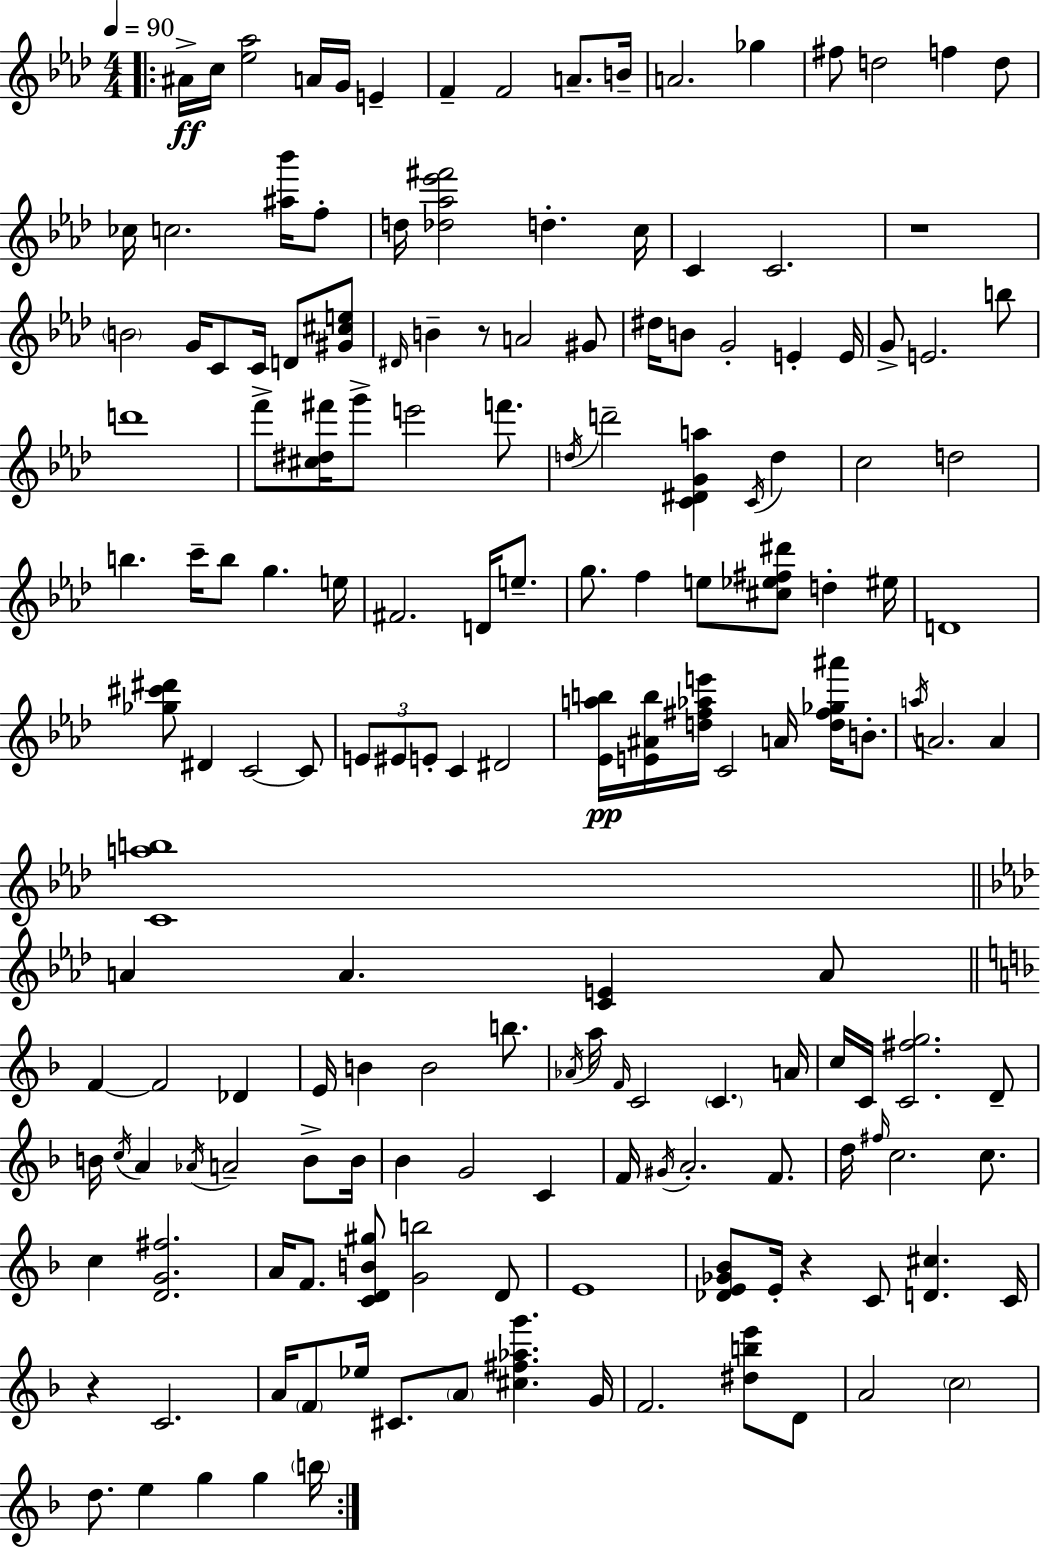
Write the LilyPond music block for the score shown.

{
  \clef treble
  \numericTimeSignature
  \time 4/4
  \key f \minor
  \tempo 4 = 90
  \repeat volta 2 { \bar ".|:" ais'16->\ff c''16 <ees'' aes''>2 a'16 g'16 e'4-- | f'4-- f'2 a'8.-- b'16-- | a'2. ges''4 | fis''8 d''2 f''4 d''8 | \break ces''16 c''2. <ais'' bes'''>16 f''8-. | d''16 <des'' aes'' ees''' fis'''>2 d''4.-. c''16 | c'4 c'2. | r1 | \break \parenthesize b'2 g'16 c'8 c'16 d'8 <gis' cis'' e''>8 | \grace { dis'16 } b'4-- r8 a'2 gis'8 | dis''16 b'8 g'2-. e'4-. e'16 | g'8-> e'2. b''8 | \break d'''1 | f'''8-> <cis'' dis'' fis'''>16 g'''8-> e'''2 f'''8. | \acciaccatura { d''16 } d'''2-- <c' dis' g' a''>4 \acciaccatura { c'16 } d''4 | c''2 d''2 | \break b''4. c'''16-- b''8 g''4. e''16 | fis'2. d'16 e''8.-- | g''8. f''4 e''8 <cis'' ees'' fis'' dis'''>8 d''4-. eis''16 | d'1 | \break <ges'' cis''' dis'''>8 dis'4 c'2~ c'8 | \tuplet 3/2 { e'8 eis'8 e'8-. } c'4 dis'2 | <ees' a'' b''>16\pp <e' ais' b''>16 <d'' fis'' aes'' e'''>16 c'2 a'16 <d'' fis'' ges'' ais'''>16 b'8.-. | \acciaccatura { a''16 } a'2. a'4 | \break <c' a'' b''>1 | \bar "||" \break \key f \minor a'4 a'4. <c' e'>4 a'8 | \bar "||" \break \key f \major f'4~ f'2 des'4 | e'16 b'4 b'2 b''8. | \acciaccatura { aes'16 } a''16 \grace { f'16 } c'2 \parenthesize c'4. a'16 | c''16 c'16 <c' fis'' g''>2. d'8-- | \break b'16 \acciaccatura { c''16 } a'4 \acciaccatura { aes'16 } a'2-- b'8-> b'16 | bes'4 g'2 c'4 | f'16 \acciaccatura { gis'16 } a'2.-. f'8. | d''16 \grace { fis''16 } c''2. c''8. | \break c''4 <d' g' fis''>2. | a'16 f'8. <c' d' b' gis''>8 <g' b''>2 d'8 | e'1 | <des' e' ges' bes'>8 e'16-. r4 c'8 <d' cis''>4. c'16 | \break r4 c'2. | a'16 \parenthesize f'8 ees''16 cis'8. \parenthesize a'8 <cis'' fis'' aes'' g'''>4. g'16 | f'2. <dis'' b'' e'''>8 d'8 | a'2 \parenthesize c''2 | \break d''8. e''4 g''4 g''4 \parenthesize b''16 | }
}